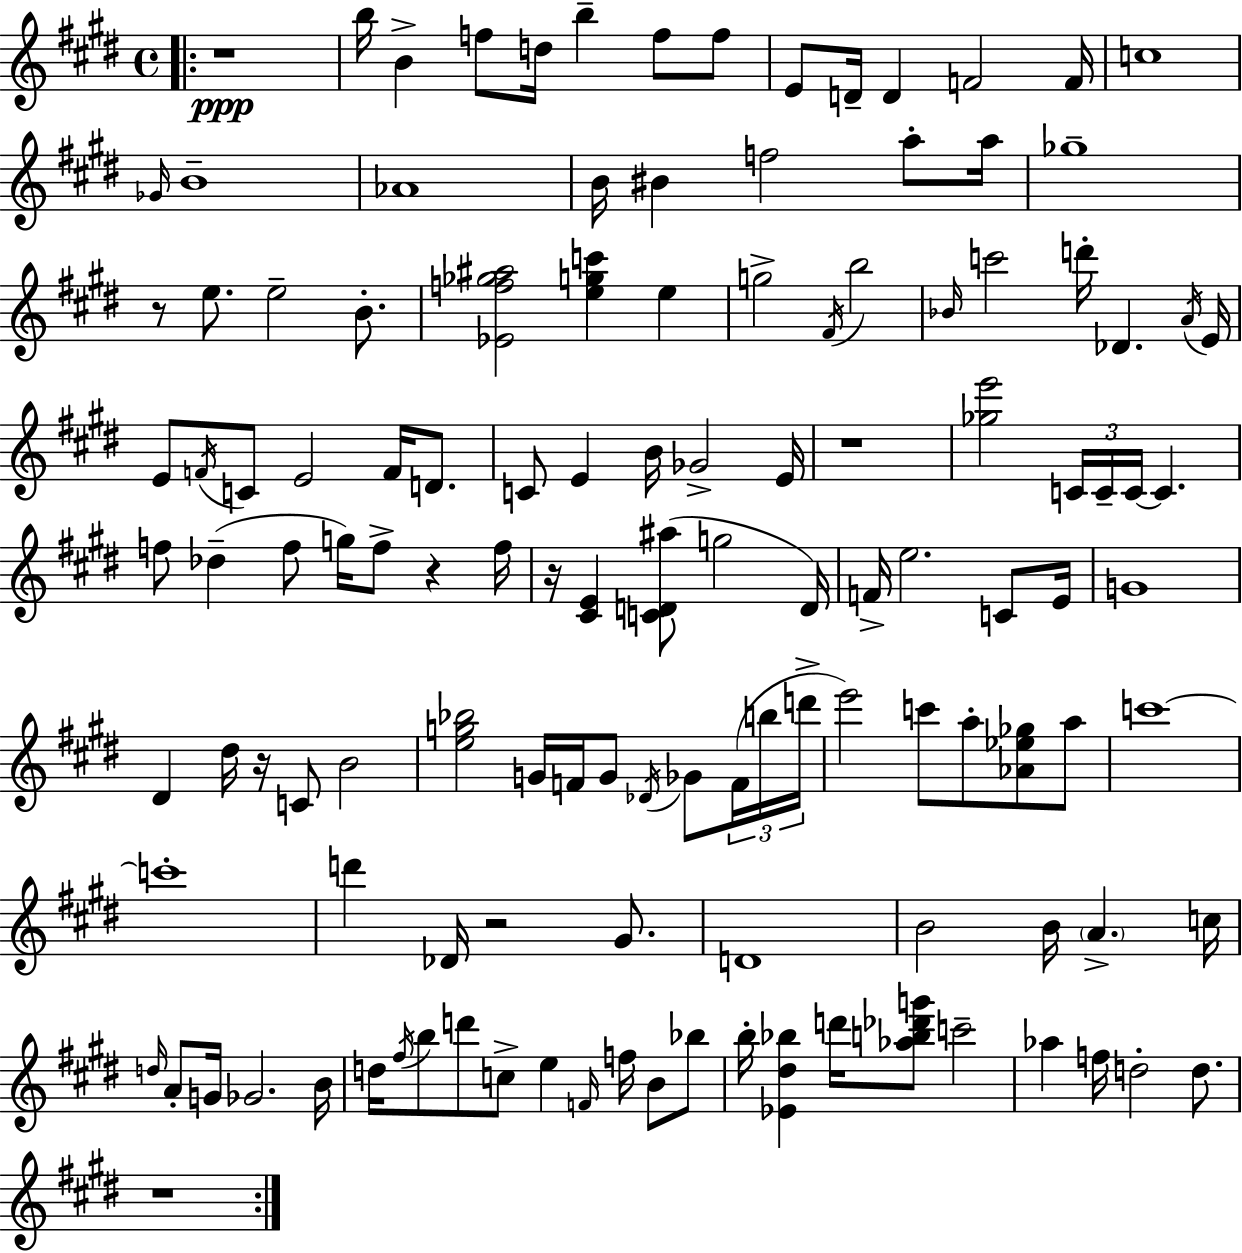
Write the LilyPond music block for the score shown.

{
  \clef treble
  \time 4/4
  \defaultTimeSignature
  \key e \major
  \repeat volta 2 { \bar ".|:" r1\ppp | b''16 b'4-> f''8 d''16 b''4-- f''8 f''8 | e'8 d'16-- d'4 f'2 f'16 | c''1 | \break \grace { ges'16 } b'1-- | aes'1 | b'16 bis'4 f''2 a''8-. a''16 | ges''1-- | \break r8 e''8. e''2-- b'8.-. | <ees' f'' ges'' ais''>2 <e'' g'' c'''>4 e''4 | g''2-> \acciaccatura { fis'16 } b''2 | \grace { bes'16 } c'''2 d'''16-. des'4. \acciaccatura { a'16 } e'16 | \break e'8 \acciaccatura { f'16 } c'8 e'2 f'16 d'8. | c'8 e'4 b'16 ges'2-> e'16 | r1 | <ges'' e'''>2 \tuplet 3/2 { c'16 c'16-- c'16~ } c'4. | \break f''8 des''4--( f''8 g''16) f''8-> r4 f''16 | r16 <cis' e'>4 <c' d' ais''>8( g''2 d'16) | f'16-> e''2. c'8 e'16 | g'1 | \break dis'4 dis''16 r16 c'8 b'2 | <e'' g'' bes''>2 g'16 f'16 g'8 \acciaccatura { des'16 } ges'8 \tuplet 3/2 { f'16( b''16 d'''16-> } | e'''2) c'''8 a''8-. <aes' ees'' ges''>8 a''8 | c'''1~ | \break c'''1-. | d'''4 des'16 r2 gis'8. | d'1 | b'2 b'16 \parenthesize a'4.-> c''16 | \break \grace { d''16 } a'8-. g'16 ges'2. b'16 | d''16 \acciaccatura { fis''16 } b''8 d'''8 c''8-> e''4 \grace { f'16 } f''16 b'8 bes''8 | b''16-. <ees' dis'' bes''>4 d'''16 <aes'' b'' des''' g'''>8 c'''2-- | aes''4 f''16 d''2-. d''8. | \break r1 | }
}